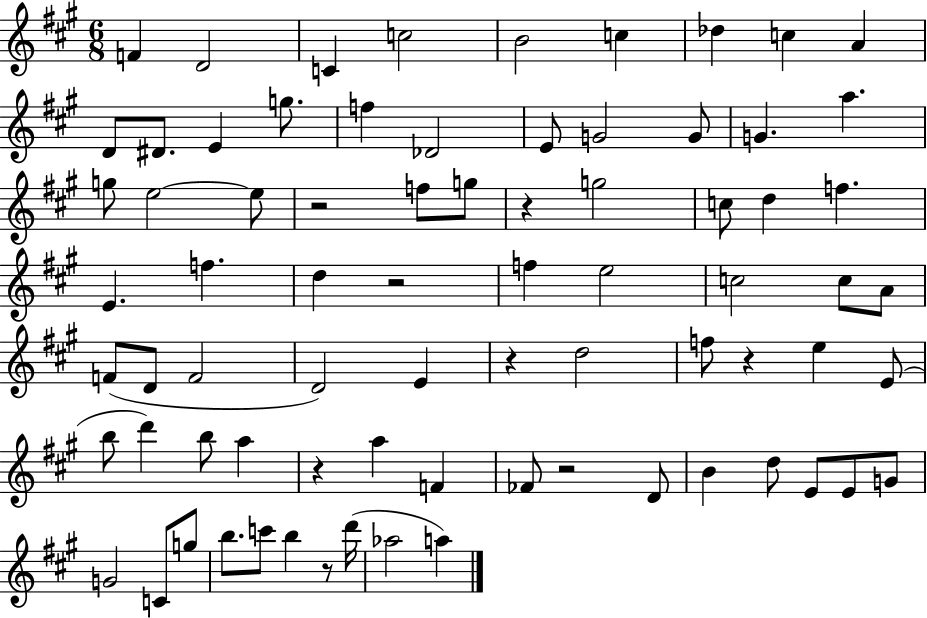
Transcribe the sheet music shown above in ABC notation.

X:1
T:
M:6/8
L:1/8
K:A
=F2 D4 | =C2 =c4 | B4 =c2 | _d2 =c2 A2 |
D ^D3/2 E2 =g3/2 | =f2 _D4 | E =G4 =G | =G3 a3 |
=g e4- e | z4 =f =g | z2 =g4 | =c d2 =f3 |
E3 =f3 | d2 z4 | =f2 e4 | =c4 =c A |
(=F D =F4 | D4) E2 | z2 d4 | =f z2 e2 (E |
b d'2) b a2 | z2 a2 =F2 | _F z4 D | B2 d E E =G |
=G4 =C =g | b3/2 =c' b2 z (d'/2 | _a4 =a2) |]